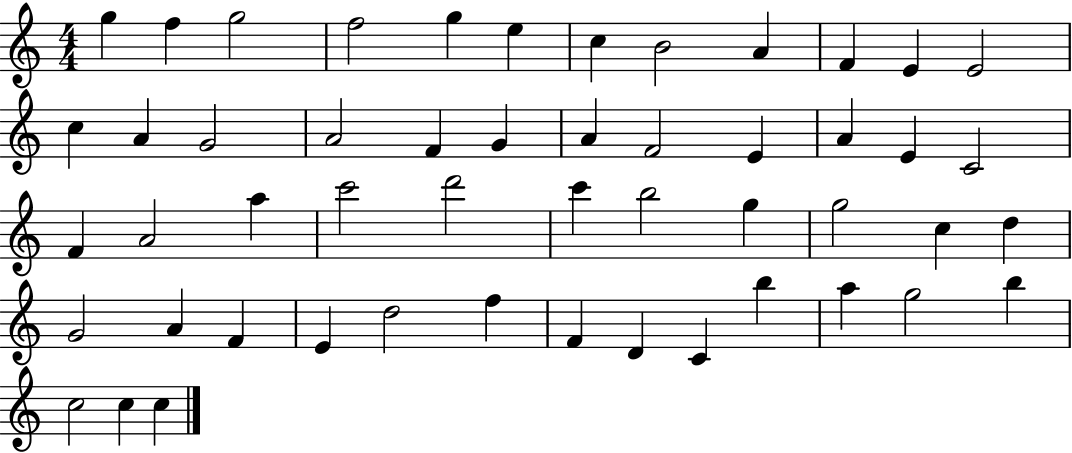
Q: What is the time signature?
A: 4/4